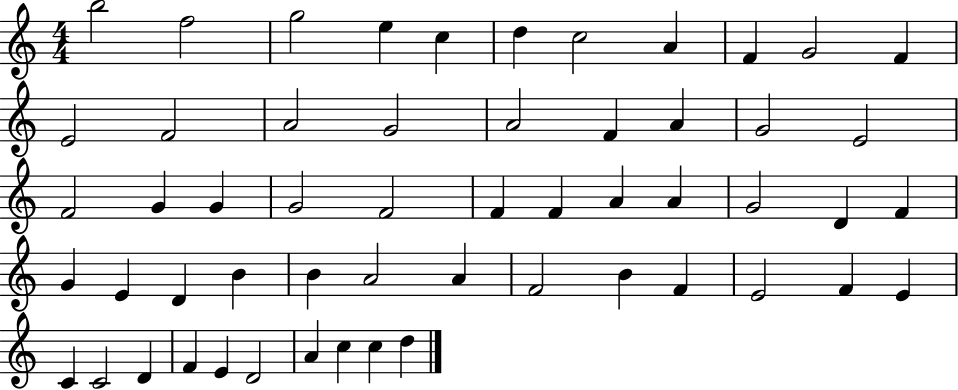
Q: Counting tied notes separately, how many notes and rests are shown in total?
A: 55